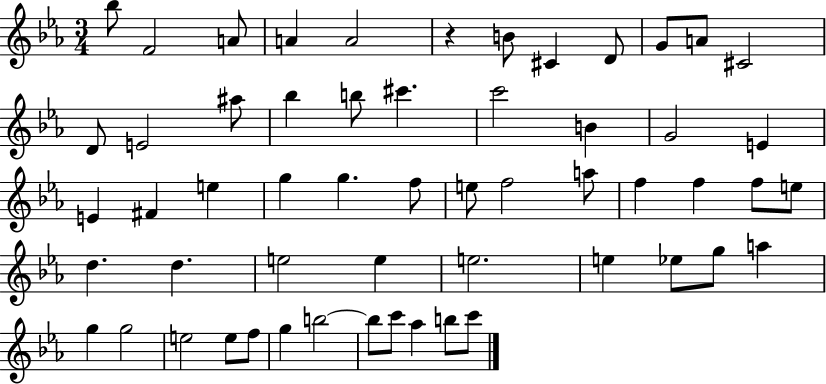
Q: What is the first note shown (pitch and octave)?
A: Bb5